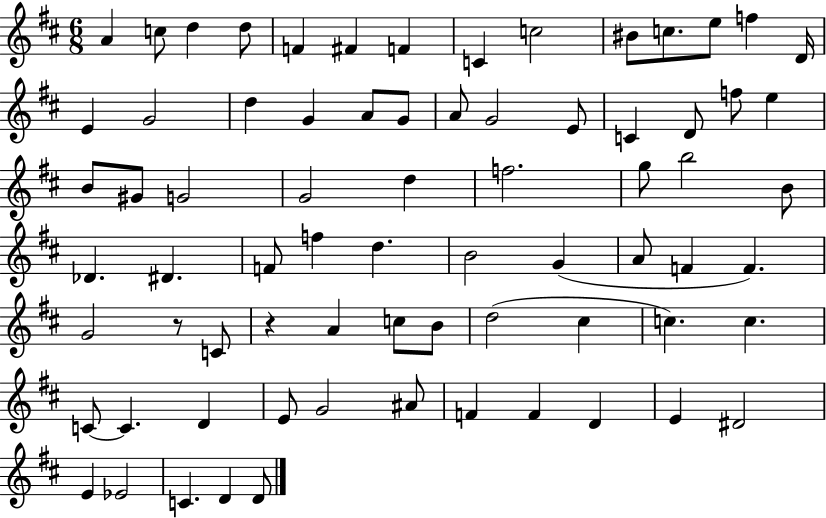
X:1
T:
M:6/8
L:1/8
K:D
A2 =c d2 d | =F2 ^F2 =F2 | =C2 =c4 | ^B =c3/2 e =f2 D/2 |
E2 G4 | d2 G2 A G | A G4 E | =C2 D =f e2 |
B ^G =G4 | G4 d2 | =f6 | g b4 B |
_D3 ^D3 | =F =f2 d3 | B4 (G2 | A =F2 =F3) |
G4 z =C | z2 A2 =c B | (d4 c2 | =c3) =c3 |
=C- =C3 D2 | E G4 ^A | =F2 =F2 D2 | E2 ^D4 |
E2 _E4 | =C3 D2 D |]